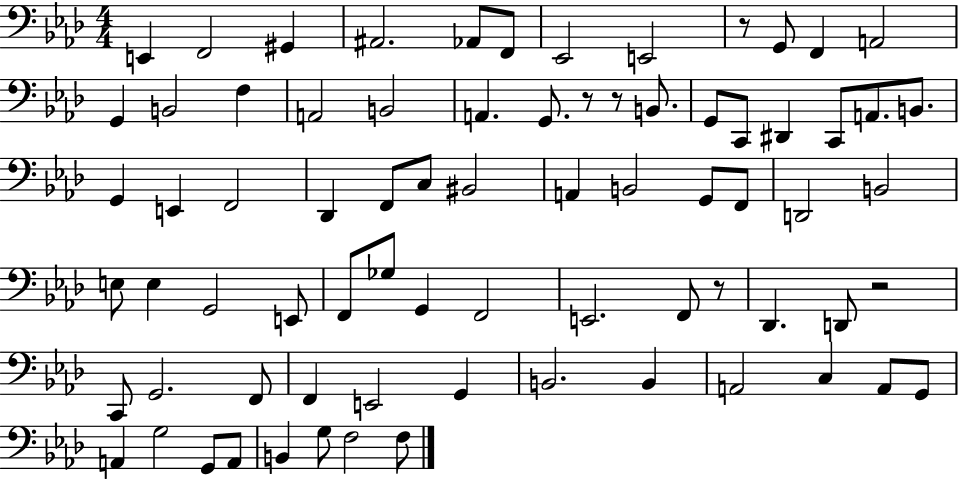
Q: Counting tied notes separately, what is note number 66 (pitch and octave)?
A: A2